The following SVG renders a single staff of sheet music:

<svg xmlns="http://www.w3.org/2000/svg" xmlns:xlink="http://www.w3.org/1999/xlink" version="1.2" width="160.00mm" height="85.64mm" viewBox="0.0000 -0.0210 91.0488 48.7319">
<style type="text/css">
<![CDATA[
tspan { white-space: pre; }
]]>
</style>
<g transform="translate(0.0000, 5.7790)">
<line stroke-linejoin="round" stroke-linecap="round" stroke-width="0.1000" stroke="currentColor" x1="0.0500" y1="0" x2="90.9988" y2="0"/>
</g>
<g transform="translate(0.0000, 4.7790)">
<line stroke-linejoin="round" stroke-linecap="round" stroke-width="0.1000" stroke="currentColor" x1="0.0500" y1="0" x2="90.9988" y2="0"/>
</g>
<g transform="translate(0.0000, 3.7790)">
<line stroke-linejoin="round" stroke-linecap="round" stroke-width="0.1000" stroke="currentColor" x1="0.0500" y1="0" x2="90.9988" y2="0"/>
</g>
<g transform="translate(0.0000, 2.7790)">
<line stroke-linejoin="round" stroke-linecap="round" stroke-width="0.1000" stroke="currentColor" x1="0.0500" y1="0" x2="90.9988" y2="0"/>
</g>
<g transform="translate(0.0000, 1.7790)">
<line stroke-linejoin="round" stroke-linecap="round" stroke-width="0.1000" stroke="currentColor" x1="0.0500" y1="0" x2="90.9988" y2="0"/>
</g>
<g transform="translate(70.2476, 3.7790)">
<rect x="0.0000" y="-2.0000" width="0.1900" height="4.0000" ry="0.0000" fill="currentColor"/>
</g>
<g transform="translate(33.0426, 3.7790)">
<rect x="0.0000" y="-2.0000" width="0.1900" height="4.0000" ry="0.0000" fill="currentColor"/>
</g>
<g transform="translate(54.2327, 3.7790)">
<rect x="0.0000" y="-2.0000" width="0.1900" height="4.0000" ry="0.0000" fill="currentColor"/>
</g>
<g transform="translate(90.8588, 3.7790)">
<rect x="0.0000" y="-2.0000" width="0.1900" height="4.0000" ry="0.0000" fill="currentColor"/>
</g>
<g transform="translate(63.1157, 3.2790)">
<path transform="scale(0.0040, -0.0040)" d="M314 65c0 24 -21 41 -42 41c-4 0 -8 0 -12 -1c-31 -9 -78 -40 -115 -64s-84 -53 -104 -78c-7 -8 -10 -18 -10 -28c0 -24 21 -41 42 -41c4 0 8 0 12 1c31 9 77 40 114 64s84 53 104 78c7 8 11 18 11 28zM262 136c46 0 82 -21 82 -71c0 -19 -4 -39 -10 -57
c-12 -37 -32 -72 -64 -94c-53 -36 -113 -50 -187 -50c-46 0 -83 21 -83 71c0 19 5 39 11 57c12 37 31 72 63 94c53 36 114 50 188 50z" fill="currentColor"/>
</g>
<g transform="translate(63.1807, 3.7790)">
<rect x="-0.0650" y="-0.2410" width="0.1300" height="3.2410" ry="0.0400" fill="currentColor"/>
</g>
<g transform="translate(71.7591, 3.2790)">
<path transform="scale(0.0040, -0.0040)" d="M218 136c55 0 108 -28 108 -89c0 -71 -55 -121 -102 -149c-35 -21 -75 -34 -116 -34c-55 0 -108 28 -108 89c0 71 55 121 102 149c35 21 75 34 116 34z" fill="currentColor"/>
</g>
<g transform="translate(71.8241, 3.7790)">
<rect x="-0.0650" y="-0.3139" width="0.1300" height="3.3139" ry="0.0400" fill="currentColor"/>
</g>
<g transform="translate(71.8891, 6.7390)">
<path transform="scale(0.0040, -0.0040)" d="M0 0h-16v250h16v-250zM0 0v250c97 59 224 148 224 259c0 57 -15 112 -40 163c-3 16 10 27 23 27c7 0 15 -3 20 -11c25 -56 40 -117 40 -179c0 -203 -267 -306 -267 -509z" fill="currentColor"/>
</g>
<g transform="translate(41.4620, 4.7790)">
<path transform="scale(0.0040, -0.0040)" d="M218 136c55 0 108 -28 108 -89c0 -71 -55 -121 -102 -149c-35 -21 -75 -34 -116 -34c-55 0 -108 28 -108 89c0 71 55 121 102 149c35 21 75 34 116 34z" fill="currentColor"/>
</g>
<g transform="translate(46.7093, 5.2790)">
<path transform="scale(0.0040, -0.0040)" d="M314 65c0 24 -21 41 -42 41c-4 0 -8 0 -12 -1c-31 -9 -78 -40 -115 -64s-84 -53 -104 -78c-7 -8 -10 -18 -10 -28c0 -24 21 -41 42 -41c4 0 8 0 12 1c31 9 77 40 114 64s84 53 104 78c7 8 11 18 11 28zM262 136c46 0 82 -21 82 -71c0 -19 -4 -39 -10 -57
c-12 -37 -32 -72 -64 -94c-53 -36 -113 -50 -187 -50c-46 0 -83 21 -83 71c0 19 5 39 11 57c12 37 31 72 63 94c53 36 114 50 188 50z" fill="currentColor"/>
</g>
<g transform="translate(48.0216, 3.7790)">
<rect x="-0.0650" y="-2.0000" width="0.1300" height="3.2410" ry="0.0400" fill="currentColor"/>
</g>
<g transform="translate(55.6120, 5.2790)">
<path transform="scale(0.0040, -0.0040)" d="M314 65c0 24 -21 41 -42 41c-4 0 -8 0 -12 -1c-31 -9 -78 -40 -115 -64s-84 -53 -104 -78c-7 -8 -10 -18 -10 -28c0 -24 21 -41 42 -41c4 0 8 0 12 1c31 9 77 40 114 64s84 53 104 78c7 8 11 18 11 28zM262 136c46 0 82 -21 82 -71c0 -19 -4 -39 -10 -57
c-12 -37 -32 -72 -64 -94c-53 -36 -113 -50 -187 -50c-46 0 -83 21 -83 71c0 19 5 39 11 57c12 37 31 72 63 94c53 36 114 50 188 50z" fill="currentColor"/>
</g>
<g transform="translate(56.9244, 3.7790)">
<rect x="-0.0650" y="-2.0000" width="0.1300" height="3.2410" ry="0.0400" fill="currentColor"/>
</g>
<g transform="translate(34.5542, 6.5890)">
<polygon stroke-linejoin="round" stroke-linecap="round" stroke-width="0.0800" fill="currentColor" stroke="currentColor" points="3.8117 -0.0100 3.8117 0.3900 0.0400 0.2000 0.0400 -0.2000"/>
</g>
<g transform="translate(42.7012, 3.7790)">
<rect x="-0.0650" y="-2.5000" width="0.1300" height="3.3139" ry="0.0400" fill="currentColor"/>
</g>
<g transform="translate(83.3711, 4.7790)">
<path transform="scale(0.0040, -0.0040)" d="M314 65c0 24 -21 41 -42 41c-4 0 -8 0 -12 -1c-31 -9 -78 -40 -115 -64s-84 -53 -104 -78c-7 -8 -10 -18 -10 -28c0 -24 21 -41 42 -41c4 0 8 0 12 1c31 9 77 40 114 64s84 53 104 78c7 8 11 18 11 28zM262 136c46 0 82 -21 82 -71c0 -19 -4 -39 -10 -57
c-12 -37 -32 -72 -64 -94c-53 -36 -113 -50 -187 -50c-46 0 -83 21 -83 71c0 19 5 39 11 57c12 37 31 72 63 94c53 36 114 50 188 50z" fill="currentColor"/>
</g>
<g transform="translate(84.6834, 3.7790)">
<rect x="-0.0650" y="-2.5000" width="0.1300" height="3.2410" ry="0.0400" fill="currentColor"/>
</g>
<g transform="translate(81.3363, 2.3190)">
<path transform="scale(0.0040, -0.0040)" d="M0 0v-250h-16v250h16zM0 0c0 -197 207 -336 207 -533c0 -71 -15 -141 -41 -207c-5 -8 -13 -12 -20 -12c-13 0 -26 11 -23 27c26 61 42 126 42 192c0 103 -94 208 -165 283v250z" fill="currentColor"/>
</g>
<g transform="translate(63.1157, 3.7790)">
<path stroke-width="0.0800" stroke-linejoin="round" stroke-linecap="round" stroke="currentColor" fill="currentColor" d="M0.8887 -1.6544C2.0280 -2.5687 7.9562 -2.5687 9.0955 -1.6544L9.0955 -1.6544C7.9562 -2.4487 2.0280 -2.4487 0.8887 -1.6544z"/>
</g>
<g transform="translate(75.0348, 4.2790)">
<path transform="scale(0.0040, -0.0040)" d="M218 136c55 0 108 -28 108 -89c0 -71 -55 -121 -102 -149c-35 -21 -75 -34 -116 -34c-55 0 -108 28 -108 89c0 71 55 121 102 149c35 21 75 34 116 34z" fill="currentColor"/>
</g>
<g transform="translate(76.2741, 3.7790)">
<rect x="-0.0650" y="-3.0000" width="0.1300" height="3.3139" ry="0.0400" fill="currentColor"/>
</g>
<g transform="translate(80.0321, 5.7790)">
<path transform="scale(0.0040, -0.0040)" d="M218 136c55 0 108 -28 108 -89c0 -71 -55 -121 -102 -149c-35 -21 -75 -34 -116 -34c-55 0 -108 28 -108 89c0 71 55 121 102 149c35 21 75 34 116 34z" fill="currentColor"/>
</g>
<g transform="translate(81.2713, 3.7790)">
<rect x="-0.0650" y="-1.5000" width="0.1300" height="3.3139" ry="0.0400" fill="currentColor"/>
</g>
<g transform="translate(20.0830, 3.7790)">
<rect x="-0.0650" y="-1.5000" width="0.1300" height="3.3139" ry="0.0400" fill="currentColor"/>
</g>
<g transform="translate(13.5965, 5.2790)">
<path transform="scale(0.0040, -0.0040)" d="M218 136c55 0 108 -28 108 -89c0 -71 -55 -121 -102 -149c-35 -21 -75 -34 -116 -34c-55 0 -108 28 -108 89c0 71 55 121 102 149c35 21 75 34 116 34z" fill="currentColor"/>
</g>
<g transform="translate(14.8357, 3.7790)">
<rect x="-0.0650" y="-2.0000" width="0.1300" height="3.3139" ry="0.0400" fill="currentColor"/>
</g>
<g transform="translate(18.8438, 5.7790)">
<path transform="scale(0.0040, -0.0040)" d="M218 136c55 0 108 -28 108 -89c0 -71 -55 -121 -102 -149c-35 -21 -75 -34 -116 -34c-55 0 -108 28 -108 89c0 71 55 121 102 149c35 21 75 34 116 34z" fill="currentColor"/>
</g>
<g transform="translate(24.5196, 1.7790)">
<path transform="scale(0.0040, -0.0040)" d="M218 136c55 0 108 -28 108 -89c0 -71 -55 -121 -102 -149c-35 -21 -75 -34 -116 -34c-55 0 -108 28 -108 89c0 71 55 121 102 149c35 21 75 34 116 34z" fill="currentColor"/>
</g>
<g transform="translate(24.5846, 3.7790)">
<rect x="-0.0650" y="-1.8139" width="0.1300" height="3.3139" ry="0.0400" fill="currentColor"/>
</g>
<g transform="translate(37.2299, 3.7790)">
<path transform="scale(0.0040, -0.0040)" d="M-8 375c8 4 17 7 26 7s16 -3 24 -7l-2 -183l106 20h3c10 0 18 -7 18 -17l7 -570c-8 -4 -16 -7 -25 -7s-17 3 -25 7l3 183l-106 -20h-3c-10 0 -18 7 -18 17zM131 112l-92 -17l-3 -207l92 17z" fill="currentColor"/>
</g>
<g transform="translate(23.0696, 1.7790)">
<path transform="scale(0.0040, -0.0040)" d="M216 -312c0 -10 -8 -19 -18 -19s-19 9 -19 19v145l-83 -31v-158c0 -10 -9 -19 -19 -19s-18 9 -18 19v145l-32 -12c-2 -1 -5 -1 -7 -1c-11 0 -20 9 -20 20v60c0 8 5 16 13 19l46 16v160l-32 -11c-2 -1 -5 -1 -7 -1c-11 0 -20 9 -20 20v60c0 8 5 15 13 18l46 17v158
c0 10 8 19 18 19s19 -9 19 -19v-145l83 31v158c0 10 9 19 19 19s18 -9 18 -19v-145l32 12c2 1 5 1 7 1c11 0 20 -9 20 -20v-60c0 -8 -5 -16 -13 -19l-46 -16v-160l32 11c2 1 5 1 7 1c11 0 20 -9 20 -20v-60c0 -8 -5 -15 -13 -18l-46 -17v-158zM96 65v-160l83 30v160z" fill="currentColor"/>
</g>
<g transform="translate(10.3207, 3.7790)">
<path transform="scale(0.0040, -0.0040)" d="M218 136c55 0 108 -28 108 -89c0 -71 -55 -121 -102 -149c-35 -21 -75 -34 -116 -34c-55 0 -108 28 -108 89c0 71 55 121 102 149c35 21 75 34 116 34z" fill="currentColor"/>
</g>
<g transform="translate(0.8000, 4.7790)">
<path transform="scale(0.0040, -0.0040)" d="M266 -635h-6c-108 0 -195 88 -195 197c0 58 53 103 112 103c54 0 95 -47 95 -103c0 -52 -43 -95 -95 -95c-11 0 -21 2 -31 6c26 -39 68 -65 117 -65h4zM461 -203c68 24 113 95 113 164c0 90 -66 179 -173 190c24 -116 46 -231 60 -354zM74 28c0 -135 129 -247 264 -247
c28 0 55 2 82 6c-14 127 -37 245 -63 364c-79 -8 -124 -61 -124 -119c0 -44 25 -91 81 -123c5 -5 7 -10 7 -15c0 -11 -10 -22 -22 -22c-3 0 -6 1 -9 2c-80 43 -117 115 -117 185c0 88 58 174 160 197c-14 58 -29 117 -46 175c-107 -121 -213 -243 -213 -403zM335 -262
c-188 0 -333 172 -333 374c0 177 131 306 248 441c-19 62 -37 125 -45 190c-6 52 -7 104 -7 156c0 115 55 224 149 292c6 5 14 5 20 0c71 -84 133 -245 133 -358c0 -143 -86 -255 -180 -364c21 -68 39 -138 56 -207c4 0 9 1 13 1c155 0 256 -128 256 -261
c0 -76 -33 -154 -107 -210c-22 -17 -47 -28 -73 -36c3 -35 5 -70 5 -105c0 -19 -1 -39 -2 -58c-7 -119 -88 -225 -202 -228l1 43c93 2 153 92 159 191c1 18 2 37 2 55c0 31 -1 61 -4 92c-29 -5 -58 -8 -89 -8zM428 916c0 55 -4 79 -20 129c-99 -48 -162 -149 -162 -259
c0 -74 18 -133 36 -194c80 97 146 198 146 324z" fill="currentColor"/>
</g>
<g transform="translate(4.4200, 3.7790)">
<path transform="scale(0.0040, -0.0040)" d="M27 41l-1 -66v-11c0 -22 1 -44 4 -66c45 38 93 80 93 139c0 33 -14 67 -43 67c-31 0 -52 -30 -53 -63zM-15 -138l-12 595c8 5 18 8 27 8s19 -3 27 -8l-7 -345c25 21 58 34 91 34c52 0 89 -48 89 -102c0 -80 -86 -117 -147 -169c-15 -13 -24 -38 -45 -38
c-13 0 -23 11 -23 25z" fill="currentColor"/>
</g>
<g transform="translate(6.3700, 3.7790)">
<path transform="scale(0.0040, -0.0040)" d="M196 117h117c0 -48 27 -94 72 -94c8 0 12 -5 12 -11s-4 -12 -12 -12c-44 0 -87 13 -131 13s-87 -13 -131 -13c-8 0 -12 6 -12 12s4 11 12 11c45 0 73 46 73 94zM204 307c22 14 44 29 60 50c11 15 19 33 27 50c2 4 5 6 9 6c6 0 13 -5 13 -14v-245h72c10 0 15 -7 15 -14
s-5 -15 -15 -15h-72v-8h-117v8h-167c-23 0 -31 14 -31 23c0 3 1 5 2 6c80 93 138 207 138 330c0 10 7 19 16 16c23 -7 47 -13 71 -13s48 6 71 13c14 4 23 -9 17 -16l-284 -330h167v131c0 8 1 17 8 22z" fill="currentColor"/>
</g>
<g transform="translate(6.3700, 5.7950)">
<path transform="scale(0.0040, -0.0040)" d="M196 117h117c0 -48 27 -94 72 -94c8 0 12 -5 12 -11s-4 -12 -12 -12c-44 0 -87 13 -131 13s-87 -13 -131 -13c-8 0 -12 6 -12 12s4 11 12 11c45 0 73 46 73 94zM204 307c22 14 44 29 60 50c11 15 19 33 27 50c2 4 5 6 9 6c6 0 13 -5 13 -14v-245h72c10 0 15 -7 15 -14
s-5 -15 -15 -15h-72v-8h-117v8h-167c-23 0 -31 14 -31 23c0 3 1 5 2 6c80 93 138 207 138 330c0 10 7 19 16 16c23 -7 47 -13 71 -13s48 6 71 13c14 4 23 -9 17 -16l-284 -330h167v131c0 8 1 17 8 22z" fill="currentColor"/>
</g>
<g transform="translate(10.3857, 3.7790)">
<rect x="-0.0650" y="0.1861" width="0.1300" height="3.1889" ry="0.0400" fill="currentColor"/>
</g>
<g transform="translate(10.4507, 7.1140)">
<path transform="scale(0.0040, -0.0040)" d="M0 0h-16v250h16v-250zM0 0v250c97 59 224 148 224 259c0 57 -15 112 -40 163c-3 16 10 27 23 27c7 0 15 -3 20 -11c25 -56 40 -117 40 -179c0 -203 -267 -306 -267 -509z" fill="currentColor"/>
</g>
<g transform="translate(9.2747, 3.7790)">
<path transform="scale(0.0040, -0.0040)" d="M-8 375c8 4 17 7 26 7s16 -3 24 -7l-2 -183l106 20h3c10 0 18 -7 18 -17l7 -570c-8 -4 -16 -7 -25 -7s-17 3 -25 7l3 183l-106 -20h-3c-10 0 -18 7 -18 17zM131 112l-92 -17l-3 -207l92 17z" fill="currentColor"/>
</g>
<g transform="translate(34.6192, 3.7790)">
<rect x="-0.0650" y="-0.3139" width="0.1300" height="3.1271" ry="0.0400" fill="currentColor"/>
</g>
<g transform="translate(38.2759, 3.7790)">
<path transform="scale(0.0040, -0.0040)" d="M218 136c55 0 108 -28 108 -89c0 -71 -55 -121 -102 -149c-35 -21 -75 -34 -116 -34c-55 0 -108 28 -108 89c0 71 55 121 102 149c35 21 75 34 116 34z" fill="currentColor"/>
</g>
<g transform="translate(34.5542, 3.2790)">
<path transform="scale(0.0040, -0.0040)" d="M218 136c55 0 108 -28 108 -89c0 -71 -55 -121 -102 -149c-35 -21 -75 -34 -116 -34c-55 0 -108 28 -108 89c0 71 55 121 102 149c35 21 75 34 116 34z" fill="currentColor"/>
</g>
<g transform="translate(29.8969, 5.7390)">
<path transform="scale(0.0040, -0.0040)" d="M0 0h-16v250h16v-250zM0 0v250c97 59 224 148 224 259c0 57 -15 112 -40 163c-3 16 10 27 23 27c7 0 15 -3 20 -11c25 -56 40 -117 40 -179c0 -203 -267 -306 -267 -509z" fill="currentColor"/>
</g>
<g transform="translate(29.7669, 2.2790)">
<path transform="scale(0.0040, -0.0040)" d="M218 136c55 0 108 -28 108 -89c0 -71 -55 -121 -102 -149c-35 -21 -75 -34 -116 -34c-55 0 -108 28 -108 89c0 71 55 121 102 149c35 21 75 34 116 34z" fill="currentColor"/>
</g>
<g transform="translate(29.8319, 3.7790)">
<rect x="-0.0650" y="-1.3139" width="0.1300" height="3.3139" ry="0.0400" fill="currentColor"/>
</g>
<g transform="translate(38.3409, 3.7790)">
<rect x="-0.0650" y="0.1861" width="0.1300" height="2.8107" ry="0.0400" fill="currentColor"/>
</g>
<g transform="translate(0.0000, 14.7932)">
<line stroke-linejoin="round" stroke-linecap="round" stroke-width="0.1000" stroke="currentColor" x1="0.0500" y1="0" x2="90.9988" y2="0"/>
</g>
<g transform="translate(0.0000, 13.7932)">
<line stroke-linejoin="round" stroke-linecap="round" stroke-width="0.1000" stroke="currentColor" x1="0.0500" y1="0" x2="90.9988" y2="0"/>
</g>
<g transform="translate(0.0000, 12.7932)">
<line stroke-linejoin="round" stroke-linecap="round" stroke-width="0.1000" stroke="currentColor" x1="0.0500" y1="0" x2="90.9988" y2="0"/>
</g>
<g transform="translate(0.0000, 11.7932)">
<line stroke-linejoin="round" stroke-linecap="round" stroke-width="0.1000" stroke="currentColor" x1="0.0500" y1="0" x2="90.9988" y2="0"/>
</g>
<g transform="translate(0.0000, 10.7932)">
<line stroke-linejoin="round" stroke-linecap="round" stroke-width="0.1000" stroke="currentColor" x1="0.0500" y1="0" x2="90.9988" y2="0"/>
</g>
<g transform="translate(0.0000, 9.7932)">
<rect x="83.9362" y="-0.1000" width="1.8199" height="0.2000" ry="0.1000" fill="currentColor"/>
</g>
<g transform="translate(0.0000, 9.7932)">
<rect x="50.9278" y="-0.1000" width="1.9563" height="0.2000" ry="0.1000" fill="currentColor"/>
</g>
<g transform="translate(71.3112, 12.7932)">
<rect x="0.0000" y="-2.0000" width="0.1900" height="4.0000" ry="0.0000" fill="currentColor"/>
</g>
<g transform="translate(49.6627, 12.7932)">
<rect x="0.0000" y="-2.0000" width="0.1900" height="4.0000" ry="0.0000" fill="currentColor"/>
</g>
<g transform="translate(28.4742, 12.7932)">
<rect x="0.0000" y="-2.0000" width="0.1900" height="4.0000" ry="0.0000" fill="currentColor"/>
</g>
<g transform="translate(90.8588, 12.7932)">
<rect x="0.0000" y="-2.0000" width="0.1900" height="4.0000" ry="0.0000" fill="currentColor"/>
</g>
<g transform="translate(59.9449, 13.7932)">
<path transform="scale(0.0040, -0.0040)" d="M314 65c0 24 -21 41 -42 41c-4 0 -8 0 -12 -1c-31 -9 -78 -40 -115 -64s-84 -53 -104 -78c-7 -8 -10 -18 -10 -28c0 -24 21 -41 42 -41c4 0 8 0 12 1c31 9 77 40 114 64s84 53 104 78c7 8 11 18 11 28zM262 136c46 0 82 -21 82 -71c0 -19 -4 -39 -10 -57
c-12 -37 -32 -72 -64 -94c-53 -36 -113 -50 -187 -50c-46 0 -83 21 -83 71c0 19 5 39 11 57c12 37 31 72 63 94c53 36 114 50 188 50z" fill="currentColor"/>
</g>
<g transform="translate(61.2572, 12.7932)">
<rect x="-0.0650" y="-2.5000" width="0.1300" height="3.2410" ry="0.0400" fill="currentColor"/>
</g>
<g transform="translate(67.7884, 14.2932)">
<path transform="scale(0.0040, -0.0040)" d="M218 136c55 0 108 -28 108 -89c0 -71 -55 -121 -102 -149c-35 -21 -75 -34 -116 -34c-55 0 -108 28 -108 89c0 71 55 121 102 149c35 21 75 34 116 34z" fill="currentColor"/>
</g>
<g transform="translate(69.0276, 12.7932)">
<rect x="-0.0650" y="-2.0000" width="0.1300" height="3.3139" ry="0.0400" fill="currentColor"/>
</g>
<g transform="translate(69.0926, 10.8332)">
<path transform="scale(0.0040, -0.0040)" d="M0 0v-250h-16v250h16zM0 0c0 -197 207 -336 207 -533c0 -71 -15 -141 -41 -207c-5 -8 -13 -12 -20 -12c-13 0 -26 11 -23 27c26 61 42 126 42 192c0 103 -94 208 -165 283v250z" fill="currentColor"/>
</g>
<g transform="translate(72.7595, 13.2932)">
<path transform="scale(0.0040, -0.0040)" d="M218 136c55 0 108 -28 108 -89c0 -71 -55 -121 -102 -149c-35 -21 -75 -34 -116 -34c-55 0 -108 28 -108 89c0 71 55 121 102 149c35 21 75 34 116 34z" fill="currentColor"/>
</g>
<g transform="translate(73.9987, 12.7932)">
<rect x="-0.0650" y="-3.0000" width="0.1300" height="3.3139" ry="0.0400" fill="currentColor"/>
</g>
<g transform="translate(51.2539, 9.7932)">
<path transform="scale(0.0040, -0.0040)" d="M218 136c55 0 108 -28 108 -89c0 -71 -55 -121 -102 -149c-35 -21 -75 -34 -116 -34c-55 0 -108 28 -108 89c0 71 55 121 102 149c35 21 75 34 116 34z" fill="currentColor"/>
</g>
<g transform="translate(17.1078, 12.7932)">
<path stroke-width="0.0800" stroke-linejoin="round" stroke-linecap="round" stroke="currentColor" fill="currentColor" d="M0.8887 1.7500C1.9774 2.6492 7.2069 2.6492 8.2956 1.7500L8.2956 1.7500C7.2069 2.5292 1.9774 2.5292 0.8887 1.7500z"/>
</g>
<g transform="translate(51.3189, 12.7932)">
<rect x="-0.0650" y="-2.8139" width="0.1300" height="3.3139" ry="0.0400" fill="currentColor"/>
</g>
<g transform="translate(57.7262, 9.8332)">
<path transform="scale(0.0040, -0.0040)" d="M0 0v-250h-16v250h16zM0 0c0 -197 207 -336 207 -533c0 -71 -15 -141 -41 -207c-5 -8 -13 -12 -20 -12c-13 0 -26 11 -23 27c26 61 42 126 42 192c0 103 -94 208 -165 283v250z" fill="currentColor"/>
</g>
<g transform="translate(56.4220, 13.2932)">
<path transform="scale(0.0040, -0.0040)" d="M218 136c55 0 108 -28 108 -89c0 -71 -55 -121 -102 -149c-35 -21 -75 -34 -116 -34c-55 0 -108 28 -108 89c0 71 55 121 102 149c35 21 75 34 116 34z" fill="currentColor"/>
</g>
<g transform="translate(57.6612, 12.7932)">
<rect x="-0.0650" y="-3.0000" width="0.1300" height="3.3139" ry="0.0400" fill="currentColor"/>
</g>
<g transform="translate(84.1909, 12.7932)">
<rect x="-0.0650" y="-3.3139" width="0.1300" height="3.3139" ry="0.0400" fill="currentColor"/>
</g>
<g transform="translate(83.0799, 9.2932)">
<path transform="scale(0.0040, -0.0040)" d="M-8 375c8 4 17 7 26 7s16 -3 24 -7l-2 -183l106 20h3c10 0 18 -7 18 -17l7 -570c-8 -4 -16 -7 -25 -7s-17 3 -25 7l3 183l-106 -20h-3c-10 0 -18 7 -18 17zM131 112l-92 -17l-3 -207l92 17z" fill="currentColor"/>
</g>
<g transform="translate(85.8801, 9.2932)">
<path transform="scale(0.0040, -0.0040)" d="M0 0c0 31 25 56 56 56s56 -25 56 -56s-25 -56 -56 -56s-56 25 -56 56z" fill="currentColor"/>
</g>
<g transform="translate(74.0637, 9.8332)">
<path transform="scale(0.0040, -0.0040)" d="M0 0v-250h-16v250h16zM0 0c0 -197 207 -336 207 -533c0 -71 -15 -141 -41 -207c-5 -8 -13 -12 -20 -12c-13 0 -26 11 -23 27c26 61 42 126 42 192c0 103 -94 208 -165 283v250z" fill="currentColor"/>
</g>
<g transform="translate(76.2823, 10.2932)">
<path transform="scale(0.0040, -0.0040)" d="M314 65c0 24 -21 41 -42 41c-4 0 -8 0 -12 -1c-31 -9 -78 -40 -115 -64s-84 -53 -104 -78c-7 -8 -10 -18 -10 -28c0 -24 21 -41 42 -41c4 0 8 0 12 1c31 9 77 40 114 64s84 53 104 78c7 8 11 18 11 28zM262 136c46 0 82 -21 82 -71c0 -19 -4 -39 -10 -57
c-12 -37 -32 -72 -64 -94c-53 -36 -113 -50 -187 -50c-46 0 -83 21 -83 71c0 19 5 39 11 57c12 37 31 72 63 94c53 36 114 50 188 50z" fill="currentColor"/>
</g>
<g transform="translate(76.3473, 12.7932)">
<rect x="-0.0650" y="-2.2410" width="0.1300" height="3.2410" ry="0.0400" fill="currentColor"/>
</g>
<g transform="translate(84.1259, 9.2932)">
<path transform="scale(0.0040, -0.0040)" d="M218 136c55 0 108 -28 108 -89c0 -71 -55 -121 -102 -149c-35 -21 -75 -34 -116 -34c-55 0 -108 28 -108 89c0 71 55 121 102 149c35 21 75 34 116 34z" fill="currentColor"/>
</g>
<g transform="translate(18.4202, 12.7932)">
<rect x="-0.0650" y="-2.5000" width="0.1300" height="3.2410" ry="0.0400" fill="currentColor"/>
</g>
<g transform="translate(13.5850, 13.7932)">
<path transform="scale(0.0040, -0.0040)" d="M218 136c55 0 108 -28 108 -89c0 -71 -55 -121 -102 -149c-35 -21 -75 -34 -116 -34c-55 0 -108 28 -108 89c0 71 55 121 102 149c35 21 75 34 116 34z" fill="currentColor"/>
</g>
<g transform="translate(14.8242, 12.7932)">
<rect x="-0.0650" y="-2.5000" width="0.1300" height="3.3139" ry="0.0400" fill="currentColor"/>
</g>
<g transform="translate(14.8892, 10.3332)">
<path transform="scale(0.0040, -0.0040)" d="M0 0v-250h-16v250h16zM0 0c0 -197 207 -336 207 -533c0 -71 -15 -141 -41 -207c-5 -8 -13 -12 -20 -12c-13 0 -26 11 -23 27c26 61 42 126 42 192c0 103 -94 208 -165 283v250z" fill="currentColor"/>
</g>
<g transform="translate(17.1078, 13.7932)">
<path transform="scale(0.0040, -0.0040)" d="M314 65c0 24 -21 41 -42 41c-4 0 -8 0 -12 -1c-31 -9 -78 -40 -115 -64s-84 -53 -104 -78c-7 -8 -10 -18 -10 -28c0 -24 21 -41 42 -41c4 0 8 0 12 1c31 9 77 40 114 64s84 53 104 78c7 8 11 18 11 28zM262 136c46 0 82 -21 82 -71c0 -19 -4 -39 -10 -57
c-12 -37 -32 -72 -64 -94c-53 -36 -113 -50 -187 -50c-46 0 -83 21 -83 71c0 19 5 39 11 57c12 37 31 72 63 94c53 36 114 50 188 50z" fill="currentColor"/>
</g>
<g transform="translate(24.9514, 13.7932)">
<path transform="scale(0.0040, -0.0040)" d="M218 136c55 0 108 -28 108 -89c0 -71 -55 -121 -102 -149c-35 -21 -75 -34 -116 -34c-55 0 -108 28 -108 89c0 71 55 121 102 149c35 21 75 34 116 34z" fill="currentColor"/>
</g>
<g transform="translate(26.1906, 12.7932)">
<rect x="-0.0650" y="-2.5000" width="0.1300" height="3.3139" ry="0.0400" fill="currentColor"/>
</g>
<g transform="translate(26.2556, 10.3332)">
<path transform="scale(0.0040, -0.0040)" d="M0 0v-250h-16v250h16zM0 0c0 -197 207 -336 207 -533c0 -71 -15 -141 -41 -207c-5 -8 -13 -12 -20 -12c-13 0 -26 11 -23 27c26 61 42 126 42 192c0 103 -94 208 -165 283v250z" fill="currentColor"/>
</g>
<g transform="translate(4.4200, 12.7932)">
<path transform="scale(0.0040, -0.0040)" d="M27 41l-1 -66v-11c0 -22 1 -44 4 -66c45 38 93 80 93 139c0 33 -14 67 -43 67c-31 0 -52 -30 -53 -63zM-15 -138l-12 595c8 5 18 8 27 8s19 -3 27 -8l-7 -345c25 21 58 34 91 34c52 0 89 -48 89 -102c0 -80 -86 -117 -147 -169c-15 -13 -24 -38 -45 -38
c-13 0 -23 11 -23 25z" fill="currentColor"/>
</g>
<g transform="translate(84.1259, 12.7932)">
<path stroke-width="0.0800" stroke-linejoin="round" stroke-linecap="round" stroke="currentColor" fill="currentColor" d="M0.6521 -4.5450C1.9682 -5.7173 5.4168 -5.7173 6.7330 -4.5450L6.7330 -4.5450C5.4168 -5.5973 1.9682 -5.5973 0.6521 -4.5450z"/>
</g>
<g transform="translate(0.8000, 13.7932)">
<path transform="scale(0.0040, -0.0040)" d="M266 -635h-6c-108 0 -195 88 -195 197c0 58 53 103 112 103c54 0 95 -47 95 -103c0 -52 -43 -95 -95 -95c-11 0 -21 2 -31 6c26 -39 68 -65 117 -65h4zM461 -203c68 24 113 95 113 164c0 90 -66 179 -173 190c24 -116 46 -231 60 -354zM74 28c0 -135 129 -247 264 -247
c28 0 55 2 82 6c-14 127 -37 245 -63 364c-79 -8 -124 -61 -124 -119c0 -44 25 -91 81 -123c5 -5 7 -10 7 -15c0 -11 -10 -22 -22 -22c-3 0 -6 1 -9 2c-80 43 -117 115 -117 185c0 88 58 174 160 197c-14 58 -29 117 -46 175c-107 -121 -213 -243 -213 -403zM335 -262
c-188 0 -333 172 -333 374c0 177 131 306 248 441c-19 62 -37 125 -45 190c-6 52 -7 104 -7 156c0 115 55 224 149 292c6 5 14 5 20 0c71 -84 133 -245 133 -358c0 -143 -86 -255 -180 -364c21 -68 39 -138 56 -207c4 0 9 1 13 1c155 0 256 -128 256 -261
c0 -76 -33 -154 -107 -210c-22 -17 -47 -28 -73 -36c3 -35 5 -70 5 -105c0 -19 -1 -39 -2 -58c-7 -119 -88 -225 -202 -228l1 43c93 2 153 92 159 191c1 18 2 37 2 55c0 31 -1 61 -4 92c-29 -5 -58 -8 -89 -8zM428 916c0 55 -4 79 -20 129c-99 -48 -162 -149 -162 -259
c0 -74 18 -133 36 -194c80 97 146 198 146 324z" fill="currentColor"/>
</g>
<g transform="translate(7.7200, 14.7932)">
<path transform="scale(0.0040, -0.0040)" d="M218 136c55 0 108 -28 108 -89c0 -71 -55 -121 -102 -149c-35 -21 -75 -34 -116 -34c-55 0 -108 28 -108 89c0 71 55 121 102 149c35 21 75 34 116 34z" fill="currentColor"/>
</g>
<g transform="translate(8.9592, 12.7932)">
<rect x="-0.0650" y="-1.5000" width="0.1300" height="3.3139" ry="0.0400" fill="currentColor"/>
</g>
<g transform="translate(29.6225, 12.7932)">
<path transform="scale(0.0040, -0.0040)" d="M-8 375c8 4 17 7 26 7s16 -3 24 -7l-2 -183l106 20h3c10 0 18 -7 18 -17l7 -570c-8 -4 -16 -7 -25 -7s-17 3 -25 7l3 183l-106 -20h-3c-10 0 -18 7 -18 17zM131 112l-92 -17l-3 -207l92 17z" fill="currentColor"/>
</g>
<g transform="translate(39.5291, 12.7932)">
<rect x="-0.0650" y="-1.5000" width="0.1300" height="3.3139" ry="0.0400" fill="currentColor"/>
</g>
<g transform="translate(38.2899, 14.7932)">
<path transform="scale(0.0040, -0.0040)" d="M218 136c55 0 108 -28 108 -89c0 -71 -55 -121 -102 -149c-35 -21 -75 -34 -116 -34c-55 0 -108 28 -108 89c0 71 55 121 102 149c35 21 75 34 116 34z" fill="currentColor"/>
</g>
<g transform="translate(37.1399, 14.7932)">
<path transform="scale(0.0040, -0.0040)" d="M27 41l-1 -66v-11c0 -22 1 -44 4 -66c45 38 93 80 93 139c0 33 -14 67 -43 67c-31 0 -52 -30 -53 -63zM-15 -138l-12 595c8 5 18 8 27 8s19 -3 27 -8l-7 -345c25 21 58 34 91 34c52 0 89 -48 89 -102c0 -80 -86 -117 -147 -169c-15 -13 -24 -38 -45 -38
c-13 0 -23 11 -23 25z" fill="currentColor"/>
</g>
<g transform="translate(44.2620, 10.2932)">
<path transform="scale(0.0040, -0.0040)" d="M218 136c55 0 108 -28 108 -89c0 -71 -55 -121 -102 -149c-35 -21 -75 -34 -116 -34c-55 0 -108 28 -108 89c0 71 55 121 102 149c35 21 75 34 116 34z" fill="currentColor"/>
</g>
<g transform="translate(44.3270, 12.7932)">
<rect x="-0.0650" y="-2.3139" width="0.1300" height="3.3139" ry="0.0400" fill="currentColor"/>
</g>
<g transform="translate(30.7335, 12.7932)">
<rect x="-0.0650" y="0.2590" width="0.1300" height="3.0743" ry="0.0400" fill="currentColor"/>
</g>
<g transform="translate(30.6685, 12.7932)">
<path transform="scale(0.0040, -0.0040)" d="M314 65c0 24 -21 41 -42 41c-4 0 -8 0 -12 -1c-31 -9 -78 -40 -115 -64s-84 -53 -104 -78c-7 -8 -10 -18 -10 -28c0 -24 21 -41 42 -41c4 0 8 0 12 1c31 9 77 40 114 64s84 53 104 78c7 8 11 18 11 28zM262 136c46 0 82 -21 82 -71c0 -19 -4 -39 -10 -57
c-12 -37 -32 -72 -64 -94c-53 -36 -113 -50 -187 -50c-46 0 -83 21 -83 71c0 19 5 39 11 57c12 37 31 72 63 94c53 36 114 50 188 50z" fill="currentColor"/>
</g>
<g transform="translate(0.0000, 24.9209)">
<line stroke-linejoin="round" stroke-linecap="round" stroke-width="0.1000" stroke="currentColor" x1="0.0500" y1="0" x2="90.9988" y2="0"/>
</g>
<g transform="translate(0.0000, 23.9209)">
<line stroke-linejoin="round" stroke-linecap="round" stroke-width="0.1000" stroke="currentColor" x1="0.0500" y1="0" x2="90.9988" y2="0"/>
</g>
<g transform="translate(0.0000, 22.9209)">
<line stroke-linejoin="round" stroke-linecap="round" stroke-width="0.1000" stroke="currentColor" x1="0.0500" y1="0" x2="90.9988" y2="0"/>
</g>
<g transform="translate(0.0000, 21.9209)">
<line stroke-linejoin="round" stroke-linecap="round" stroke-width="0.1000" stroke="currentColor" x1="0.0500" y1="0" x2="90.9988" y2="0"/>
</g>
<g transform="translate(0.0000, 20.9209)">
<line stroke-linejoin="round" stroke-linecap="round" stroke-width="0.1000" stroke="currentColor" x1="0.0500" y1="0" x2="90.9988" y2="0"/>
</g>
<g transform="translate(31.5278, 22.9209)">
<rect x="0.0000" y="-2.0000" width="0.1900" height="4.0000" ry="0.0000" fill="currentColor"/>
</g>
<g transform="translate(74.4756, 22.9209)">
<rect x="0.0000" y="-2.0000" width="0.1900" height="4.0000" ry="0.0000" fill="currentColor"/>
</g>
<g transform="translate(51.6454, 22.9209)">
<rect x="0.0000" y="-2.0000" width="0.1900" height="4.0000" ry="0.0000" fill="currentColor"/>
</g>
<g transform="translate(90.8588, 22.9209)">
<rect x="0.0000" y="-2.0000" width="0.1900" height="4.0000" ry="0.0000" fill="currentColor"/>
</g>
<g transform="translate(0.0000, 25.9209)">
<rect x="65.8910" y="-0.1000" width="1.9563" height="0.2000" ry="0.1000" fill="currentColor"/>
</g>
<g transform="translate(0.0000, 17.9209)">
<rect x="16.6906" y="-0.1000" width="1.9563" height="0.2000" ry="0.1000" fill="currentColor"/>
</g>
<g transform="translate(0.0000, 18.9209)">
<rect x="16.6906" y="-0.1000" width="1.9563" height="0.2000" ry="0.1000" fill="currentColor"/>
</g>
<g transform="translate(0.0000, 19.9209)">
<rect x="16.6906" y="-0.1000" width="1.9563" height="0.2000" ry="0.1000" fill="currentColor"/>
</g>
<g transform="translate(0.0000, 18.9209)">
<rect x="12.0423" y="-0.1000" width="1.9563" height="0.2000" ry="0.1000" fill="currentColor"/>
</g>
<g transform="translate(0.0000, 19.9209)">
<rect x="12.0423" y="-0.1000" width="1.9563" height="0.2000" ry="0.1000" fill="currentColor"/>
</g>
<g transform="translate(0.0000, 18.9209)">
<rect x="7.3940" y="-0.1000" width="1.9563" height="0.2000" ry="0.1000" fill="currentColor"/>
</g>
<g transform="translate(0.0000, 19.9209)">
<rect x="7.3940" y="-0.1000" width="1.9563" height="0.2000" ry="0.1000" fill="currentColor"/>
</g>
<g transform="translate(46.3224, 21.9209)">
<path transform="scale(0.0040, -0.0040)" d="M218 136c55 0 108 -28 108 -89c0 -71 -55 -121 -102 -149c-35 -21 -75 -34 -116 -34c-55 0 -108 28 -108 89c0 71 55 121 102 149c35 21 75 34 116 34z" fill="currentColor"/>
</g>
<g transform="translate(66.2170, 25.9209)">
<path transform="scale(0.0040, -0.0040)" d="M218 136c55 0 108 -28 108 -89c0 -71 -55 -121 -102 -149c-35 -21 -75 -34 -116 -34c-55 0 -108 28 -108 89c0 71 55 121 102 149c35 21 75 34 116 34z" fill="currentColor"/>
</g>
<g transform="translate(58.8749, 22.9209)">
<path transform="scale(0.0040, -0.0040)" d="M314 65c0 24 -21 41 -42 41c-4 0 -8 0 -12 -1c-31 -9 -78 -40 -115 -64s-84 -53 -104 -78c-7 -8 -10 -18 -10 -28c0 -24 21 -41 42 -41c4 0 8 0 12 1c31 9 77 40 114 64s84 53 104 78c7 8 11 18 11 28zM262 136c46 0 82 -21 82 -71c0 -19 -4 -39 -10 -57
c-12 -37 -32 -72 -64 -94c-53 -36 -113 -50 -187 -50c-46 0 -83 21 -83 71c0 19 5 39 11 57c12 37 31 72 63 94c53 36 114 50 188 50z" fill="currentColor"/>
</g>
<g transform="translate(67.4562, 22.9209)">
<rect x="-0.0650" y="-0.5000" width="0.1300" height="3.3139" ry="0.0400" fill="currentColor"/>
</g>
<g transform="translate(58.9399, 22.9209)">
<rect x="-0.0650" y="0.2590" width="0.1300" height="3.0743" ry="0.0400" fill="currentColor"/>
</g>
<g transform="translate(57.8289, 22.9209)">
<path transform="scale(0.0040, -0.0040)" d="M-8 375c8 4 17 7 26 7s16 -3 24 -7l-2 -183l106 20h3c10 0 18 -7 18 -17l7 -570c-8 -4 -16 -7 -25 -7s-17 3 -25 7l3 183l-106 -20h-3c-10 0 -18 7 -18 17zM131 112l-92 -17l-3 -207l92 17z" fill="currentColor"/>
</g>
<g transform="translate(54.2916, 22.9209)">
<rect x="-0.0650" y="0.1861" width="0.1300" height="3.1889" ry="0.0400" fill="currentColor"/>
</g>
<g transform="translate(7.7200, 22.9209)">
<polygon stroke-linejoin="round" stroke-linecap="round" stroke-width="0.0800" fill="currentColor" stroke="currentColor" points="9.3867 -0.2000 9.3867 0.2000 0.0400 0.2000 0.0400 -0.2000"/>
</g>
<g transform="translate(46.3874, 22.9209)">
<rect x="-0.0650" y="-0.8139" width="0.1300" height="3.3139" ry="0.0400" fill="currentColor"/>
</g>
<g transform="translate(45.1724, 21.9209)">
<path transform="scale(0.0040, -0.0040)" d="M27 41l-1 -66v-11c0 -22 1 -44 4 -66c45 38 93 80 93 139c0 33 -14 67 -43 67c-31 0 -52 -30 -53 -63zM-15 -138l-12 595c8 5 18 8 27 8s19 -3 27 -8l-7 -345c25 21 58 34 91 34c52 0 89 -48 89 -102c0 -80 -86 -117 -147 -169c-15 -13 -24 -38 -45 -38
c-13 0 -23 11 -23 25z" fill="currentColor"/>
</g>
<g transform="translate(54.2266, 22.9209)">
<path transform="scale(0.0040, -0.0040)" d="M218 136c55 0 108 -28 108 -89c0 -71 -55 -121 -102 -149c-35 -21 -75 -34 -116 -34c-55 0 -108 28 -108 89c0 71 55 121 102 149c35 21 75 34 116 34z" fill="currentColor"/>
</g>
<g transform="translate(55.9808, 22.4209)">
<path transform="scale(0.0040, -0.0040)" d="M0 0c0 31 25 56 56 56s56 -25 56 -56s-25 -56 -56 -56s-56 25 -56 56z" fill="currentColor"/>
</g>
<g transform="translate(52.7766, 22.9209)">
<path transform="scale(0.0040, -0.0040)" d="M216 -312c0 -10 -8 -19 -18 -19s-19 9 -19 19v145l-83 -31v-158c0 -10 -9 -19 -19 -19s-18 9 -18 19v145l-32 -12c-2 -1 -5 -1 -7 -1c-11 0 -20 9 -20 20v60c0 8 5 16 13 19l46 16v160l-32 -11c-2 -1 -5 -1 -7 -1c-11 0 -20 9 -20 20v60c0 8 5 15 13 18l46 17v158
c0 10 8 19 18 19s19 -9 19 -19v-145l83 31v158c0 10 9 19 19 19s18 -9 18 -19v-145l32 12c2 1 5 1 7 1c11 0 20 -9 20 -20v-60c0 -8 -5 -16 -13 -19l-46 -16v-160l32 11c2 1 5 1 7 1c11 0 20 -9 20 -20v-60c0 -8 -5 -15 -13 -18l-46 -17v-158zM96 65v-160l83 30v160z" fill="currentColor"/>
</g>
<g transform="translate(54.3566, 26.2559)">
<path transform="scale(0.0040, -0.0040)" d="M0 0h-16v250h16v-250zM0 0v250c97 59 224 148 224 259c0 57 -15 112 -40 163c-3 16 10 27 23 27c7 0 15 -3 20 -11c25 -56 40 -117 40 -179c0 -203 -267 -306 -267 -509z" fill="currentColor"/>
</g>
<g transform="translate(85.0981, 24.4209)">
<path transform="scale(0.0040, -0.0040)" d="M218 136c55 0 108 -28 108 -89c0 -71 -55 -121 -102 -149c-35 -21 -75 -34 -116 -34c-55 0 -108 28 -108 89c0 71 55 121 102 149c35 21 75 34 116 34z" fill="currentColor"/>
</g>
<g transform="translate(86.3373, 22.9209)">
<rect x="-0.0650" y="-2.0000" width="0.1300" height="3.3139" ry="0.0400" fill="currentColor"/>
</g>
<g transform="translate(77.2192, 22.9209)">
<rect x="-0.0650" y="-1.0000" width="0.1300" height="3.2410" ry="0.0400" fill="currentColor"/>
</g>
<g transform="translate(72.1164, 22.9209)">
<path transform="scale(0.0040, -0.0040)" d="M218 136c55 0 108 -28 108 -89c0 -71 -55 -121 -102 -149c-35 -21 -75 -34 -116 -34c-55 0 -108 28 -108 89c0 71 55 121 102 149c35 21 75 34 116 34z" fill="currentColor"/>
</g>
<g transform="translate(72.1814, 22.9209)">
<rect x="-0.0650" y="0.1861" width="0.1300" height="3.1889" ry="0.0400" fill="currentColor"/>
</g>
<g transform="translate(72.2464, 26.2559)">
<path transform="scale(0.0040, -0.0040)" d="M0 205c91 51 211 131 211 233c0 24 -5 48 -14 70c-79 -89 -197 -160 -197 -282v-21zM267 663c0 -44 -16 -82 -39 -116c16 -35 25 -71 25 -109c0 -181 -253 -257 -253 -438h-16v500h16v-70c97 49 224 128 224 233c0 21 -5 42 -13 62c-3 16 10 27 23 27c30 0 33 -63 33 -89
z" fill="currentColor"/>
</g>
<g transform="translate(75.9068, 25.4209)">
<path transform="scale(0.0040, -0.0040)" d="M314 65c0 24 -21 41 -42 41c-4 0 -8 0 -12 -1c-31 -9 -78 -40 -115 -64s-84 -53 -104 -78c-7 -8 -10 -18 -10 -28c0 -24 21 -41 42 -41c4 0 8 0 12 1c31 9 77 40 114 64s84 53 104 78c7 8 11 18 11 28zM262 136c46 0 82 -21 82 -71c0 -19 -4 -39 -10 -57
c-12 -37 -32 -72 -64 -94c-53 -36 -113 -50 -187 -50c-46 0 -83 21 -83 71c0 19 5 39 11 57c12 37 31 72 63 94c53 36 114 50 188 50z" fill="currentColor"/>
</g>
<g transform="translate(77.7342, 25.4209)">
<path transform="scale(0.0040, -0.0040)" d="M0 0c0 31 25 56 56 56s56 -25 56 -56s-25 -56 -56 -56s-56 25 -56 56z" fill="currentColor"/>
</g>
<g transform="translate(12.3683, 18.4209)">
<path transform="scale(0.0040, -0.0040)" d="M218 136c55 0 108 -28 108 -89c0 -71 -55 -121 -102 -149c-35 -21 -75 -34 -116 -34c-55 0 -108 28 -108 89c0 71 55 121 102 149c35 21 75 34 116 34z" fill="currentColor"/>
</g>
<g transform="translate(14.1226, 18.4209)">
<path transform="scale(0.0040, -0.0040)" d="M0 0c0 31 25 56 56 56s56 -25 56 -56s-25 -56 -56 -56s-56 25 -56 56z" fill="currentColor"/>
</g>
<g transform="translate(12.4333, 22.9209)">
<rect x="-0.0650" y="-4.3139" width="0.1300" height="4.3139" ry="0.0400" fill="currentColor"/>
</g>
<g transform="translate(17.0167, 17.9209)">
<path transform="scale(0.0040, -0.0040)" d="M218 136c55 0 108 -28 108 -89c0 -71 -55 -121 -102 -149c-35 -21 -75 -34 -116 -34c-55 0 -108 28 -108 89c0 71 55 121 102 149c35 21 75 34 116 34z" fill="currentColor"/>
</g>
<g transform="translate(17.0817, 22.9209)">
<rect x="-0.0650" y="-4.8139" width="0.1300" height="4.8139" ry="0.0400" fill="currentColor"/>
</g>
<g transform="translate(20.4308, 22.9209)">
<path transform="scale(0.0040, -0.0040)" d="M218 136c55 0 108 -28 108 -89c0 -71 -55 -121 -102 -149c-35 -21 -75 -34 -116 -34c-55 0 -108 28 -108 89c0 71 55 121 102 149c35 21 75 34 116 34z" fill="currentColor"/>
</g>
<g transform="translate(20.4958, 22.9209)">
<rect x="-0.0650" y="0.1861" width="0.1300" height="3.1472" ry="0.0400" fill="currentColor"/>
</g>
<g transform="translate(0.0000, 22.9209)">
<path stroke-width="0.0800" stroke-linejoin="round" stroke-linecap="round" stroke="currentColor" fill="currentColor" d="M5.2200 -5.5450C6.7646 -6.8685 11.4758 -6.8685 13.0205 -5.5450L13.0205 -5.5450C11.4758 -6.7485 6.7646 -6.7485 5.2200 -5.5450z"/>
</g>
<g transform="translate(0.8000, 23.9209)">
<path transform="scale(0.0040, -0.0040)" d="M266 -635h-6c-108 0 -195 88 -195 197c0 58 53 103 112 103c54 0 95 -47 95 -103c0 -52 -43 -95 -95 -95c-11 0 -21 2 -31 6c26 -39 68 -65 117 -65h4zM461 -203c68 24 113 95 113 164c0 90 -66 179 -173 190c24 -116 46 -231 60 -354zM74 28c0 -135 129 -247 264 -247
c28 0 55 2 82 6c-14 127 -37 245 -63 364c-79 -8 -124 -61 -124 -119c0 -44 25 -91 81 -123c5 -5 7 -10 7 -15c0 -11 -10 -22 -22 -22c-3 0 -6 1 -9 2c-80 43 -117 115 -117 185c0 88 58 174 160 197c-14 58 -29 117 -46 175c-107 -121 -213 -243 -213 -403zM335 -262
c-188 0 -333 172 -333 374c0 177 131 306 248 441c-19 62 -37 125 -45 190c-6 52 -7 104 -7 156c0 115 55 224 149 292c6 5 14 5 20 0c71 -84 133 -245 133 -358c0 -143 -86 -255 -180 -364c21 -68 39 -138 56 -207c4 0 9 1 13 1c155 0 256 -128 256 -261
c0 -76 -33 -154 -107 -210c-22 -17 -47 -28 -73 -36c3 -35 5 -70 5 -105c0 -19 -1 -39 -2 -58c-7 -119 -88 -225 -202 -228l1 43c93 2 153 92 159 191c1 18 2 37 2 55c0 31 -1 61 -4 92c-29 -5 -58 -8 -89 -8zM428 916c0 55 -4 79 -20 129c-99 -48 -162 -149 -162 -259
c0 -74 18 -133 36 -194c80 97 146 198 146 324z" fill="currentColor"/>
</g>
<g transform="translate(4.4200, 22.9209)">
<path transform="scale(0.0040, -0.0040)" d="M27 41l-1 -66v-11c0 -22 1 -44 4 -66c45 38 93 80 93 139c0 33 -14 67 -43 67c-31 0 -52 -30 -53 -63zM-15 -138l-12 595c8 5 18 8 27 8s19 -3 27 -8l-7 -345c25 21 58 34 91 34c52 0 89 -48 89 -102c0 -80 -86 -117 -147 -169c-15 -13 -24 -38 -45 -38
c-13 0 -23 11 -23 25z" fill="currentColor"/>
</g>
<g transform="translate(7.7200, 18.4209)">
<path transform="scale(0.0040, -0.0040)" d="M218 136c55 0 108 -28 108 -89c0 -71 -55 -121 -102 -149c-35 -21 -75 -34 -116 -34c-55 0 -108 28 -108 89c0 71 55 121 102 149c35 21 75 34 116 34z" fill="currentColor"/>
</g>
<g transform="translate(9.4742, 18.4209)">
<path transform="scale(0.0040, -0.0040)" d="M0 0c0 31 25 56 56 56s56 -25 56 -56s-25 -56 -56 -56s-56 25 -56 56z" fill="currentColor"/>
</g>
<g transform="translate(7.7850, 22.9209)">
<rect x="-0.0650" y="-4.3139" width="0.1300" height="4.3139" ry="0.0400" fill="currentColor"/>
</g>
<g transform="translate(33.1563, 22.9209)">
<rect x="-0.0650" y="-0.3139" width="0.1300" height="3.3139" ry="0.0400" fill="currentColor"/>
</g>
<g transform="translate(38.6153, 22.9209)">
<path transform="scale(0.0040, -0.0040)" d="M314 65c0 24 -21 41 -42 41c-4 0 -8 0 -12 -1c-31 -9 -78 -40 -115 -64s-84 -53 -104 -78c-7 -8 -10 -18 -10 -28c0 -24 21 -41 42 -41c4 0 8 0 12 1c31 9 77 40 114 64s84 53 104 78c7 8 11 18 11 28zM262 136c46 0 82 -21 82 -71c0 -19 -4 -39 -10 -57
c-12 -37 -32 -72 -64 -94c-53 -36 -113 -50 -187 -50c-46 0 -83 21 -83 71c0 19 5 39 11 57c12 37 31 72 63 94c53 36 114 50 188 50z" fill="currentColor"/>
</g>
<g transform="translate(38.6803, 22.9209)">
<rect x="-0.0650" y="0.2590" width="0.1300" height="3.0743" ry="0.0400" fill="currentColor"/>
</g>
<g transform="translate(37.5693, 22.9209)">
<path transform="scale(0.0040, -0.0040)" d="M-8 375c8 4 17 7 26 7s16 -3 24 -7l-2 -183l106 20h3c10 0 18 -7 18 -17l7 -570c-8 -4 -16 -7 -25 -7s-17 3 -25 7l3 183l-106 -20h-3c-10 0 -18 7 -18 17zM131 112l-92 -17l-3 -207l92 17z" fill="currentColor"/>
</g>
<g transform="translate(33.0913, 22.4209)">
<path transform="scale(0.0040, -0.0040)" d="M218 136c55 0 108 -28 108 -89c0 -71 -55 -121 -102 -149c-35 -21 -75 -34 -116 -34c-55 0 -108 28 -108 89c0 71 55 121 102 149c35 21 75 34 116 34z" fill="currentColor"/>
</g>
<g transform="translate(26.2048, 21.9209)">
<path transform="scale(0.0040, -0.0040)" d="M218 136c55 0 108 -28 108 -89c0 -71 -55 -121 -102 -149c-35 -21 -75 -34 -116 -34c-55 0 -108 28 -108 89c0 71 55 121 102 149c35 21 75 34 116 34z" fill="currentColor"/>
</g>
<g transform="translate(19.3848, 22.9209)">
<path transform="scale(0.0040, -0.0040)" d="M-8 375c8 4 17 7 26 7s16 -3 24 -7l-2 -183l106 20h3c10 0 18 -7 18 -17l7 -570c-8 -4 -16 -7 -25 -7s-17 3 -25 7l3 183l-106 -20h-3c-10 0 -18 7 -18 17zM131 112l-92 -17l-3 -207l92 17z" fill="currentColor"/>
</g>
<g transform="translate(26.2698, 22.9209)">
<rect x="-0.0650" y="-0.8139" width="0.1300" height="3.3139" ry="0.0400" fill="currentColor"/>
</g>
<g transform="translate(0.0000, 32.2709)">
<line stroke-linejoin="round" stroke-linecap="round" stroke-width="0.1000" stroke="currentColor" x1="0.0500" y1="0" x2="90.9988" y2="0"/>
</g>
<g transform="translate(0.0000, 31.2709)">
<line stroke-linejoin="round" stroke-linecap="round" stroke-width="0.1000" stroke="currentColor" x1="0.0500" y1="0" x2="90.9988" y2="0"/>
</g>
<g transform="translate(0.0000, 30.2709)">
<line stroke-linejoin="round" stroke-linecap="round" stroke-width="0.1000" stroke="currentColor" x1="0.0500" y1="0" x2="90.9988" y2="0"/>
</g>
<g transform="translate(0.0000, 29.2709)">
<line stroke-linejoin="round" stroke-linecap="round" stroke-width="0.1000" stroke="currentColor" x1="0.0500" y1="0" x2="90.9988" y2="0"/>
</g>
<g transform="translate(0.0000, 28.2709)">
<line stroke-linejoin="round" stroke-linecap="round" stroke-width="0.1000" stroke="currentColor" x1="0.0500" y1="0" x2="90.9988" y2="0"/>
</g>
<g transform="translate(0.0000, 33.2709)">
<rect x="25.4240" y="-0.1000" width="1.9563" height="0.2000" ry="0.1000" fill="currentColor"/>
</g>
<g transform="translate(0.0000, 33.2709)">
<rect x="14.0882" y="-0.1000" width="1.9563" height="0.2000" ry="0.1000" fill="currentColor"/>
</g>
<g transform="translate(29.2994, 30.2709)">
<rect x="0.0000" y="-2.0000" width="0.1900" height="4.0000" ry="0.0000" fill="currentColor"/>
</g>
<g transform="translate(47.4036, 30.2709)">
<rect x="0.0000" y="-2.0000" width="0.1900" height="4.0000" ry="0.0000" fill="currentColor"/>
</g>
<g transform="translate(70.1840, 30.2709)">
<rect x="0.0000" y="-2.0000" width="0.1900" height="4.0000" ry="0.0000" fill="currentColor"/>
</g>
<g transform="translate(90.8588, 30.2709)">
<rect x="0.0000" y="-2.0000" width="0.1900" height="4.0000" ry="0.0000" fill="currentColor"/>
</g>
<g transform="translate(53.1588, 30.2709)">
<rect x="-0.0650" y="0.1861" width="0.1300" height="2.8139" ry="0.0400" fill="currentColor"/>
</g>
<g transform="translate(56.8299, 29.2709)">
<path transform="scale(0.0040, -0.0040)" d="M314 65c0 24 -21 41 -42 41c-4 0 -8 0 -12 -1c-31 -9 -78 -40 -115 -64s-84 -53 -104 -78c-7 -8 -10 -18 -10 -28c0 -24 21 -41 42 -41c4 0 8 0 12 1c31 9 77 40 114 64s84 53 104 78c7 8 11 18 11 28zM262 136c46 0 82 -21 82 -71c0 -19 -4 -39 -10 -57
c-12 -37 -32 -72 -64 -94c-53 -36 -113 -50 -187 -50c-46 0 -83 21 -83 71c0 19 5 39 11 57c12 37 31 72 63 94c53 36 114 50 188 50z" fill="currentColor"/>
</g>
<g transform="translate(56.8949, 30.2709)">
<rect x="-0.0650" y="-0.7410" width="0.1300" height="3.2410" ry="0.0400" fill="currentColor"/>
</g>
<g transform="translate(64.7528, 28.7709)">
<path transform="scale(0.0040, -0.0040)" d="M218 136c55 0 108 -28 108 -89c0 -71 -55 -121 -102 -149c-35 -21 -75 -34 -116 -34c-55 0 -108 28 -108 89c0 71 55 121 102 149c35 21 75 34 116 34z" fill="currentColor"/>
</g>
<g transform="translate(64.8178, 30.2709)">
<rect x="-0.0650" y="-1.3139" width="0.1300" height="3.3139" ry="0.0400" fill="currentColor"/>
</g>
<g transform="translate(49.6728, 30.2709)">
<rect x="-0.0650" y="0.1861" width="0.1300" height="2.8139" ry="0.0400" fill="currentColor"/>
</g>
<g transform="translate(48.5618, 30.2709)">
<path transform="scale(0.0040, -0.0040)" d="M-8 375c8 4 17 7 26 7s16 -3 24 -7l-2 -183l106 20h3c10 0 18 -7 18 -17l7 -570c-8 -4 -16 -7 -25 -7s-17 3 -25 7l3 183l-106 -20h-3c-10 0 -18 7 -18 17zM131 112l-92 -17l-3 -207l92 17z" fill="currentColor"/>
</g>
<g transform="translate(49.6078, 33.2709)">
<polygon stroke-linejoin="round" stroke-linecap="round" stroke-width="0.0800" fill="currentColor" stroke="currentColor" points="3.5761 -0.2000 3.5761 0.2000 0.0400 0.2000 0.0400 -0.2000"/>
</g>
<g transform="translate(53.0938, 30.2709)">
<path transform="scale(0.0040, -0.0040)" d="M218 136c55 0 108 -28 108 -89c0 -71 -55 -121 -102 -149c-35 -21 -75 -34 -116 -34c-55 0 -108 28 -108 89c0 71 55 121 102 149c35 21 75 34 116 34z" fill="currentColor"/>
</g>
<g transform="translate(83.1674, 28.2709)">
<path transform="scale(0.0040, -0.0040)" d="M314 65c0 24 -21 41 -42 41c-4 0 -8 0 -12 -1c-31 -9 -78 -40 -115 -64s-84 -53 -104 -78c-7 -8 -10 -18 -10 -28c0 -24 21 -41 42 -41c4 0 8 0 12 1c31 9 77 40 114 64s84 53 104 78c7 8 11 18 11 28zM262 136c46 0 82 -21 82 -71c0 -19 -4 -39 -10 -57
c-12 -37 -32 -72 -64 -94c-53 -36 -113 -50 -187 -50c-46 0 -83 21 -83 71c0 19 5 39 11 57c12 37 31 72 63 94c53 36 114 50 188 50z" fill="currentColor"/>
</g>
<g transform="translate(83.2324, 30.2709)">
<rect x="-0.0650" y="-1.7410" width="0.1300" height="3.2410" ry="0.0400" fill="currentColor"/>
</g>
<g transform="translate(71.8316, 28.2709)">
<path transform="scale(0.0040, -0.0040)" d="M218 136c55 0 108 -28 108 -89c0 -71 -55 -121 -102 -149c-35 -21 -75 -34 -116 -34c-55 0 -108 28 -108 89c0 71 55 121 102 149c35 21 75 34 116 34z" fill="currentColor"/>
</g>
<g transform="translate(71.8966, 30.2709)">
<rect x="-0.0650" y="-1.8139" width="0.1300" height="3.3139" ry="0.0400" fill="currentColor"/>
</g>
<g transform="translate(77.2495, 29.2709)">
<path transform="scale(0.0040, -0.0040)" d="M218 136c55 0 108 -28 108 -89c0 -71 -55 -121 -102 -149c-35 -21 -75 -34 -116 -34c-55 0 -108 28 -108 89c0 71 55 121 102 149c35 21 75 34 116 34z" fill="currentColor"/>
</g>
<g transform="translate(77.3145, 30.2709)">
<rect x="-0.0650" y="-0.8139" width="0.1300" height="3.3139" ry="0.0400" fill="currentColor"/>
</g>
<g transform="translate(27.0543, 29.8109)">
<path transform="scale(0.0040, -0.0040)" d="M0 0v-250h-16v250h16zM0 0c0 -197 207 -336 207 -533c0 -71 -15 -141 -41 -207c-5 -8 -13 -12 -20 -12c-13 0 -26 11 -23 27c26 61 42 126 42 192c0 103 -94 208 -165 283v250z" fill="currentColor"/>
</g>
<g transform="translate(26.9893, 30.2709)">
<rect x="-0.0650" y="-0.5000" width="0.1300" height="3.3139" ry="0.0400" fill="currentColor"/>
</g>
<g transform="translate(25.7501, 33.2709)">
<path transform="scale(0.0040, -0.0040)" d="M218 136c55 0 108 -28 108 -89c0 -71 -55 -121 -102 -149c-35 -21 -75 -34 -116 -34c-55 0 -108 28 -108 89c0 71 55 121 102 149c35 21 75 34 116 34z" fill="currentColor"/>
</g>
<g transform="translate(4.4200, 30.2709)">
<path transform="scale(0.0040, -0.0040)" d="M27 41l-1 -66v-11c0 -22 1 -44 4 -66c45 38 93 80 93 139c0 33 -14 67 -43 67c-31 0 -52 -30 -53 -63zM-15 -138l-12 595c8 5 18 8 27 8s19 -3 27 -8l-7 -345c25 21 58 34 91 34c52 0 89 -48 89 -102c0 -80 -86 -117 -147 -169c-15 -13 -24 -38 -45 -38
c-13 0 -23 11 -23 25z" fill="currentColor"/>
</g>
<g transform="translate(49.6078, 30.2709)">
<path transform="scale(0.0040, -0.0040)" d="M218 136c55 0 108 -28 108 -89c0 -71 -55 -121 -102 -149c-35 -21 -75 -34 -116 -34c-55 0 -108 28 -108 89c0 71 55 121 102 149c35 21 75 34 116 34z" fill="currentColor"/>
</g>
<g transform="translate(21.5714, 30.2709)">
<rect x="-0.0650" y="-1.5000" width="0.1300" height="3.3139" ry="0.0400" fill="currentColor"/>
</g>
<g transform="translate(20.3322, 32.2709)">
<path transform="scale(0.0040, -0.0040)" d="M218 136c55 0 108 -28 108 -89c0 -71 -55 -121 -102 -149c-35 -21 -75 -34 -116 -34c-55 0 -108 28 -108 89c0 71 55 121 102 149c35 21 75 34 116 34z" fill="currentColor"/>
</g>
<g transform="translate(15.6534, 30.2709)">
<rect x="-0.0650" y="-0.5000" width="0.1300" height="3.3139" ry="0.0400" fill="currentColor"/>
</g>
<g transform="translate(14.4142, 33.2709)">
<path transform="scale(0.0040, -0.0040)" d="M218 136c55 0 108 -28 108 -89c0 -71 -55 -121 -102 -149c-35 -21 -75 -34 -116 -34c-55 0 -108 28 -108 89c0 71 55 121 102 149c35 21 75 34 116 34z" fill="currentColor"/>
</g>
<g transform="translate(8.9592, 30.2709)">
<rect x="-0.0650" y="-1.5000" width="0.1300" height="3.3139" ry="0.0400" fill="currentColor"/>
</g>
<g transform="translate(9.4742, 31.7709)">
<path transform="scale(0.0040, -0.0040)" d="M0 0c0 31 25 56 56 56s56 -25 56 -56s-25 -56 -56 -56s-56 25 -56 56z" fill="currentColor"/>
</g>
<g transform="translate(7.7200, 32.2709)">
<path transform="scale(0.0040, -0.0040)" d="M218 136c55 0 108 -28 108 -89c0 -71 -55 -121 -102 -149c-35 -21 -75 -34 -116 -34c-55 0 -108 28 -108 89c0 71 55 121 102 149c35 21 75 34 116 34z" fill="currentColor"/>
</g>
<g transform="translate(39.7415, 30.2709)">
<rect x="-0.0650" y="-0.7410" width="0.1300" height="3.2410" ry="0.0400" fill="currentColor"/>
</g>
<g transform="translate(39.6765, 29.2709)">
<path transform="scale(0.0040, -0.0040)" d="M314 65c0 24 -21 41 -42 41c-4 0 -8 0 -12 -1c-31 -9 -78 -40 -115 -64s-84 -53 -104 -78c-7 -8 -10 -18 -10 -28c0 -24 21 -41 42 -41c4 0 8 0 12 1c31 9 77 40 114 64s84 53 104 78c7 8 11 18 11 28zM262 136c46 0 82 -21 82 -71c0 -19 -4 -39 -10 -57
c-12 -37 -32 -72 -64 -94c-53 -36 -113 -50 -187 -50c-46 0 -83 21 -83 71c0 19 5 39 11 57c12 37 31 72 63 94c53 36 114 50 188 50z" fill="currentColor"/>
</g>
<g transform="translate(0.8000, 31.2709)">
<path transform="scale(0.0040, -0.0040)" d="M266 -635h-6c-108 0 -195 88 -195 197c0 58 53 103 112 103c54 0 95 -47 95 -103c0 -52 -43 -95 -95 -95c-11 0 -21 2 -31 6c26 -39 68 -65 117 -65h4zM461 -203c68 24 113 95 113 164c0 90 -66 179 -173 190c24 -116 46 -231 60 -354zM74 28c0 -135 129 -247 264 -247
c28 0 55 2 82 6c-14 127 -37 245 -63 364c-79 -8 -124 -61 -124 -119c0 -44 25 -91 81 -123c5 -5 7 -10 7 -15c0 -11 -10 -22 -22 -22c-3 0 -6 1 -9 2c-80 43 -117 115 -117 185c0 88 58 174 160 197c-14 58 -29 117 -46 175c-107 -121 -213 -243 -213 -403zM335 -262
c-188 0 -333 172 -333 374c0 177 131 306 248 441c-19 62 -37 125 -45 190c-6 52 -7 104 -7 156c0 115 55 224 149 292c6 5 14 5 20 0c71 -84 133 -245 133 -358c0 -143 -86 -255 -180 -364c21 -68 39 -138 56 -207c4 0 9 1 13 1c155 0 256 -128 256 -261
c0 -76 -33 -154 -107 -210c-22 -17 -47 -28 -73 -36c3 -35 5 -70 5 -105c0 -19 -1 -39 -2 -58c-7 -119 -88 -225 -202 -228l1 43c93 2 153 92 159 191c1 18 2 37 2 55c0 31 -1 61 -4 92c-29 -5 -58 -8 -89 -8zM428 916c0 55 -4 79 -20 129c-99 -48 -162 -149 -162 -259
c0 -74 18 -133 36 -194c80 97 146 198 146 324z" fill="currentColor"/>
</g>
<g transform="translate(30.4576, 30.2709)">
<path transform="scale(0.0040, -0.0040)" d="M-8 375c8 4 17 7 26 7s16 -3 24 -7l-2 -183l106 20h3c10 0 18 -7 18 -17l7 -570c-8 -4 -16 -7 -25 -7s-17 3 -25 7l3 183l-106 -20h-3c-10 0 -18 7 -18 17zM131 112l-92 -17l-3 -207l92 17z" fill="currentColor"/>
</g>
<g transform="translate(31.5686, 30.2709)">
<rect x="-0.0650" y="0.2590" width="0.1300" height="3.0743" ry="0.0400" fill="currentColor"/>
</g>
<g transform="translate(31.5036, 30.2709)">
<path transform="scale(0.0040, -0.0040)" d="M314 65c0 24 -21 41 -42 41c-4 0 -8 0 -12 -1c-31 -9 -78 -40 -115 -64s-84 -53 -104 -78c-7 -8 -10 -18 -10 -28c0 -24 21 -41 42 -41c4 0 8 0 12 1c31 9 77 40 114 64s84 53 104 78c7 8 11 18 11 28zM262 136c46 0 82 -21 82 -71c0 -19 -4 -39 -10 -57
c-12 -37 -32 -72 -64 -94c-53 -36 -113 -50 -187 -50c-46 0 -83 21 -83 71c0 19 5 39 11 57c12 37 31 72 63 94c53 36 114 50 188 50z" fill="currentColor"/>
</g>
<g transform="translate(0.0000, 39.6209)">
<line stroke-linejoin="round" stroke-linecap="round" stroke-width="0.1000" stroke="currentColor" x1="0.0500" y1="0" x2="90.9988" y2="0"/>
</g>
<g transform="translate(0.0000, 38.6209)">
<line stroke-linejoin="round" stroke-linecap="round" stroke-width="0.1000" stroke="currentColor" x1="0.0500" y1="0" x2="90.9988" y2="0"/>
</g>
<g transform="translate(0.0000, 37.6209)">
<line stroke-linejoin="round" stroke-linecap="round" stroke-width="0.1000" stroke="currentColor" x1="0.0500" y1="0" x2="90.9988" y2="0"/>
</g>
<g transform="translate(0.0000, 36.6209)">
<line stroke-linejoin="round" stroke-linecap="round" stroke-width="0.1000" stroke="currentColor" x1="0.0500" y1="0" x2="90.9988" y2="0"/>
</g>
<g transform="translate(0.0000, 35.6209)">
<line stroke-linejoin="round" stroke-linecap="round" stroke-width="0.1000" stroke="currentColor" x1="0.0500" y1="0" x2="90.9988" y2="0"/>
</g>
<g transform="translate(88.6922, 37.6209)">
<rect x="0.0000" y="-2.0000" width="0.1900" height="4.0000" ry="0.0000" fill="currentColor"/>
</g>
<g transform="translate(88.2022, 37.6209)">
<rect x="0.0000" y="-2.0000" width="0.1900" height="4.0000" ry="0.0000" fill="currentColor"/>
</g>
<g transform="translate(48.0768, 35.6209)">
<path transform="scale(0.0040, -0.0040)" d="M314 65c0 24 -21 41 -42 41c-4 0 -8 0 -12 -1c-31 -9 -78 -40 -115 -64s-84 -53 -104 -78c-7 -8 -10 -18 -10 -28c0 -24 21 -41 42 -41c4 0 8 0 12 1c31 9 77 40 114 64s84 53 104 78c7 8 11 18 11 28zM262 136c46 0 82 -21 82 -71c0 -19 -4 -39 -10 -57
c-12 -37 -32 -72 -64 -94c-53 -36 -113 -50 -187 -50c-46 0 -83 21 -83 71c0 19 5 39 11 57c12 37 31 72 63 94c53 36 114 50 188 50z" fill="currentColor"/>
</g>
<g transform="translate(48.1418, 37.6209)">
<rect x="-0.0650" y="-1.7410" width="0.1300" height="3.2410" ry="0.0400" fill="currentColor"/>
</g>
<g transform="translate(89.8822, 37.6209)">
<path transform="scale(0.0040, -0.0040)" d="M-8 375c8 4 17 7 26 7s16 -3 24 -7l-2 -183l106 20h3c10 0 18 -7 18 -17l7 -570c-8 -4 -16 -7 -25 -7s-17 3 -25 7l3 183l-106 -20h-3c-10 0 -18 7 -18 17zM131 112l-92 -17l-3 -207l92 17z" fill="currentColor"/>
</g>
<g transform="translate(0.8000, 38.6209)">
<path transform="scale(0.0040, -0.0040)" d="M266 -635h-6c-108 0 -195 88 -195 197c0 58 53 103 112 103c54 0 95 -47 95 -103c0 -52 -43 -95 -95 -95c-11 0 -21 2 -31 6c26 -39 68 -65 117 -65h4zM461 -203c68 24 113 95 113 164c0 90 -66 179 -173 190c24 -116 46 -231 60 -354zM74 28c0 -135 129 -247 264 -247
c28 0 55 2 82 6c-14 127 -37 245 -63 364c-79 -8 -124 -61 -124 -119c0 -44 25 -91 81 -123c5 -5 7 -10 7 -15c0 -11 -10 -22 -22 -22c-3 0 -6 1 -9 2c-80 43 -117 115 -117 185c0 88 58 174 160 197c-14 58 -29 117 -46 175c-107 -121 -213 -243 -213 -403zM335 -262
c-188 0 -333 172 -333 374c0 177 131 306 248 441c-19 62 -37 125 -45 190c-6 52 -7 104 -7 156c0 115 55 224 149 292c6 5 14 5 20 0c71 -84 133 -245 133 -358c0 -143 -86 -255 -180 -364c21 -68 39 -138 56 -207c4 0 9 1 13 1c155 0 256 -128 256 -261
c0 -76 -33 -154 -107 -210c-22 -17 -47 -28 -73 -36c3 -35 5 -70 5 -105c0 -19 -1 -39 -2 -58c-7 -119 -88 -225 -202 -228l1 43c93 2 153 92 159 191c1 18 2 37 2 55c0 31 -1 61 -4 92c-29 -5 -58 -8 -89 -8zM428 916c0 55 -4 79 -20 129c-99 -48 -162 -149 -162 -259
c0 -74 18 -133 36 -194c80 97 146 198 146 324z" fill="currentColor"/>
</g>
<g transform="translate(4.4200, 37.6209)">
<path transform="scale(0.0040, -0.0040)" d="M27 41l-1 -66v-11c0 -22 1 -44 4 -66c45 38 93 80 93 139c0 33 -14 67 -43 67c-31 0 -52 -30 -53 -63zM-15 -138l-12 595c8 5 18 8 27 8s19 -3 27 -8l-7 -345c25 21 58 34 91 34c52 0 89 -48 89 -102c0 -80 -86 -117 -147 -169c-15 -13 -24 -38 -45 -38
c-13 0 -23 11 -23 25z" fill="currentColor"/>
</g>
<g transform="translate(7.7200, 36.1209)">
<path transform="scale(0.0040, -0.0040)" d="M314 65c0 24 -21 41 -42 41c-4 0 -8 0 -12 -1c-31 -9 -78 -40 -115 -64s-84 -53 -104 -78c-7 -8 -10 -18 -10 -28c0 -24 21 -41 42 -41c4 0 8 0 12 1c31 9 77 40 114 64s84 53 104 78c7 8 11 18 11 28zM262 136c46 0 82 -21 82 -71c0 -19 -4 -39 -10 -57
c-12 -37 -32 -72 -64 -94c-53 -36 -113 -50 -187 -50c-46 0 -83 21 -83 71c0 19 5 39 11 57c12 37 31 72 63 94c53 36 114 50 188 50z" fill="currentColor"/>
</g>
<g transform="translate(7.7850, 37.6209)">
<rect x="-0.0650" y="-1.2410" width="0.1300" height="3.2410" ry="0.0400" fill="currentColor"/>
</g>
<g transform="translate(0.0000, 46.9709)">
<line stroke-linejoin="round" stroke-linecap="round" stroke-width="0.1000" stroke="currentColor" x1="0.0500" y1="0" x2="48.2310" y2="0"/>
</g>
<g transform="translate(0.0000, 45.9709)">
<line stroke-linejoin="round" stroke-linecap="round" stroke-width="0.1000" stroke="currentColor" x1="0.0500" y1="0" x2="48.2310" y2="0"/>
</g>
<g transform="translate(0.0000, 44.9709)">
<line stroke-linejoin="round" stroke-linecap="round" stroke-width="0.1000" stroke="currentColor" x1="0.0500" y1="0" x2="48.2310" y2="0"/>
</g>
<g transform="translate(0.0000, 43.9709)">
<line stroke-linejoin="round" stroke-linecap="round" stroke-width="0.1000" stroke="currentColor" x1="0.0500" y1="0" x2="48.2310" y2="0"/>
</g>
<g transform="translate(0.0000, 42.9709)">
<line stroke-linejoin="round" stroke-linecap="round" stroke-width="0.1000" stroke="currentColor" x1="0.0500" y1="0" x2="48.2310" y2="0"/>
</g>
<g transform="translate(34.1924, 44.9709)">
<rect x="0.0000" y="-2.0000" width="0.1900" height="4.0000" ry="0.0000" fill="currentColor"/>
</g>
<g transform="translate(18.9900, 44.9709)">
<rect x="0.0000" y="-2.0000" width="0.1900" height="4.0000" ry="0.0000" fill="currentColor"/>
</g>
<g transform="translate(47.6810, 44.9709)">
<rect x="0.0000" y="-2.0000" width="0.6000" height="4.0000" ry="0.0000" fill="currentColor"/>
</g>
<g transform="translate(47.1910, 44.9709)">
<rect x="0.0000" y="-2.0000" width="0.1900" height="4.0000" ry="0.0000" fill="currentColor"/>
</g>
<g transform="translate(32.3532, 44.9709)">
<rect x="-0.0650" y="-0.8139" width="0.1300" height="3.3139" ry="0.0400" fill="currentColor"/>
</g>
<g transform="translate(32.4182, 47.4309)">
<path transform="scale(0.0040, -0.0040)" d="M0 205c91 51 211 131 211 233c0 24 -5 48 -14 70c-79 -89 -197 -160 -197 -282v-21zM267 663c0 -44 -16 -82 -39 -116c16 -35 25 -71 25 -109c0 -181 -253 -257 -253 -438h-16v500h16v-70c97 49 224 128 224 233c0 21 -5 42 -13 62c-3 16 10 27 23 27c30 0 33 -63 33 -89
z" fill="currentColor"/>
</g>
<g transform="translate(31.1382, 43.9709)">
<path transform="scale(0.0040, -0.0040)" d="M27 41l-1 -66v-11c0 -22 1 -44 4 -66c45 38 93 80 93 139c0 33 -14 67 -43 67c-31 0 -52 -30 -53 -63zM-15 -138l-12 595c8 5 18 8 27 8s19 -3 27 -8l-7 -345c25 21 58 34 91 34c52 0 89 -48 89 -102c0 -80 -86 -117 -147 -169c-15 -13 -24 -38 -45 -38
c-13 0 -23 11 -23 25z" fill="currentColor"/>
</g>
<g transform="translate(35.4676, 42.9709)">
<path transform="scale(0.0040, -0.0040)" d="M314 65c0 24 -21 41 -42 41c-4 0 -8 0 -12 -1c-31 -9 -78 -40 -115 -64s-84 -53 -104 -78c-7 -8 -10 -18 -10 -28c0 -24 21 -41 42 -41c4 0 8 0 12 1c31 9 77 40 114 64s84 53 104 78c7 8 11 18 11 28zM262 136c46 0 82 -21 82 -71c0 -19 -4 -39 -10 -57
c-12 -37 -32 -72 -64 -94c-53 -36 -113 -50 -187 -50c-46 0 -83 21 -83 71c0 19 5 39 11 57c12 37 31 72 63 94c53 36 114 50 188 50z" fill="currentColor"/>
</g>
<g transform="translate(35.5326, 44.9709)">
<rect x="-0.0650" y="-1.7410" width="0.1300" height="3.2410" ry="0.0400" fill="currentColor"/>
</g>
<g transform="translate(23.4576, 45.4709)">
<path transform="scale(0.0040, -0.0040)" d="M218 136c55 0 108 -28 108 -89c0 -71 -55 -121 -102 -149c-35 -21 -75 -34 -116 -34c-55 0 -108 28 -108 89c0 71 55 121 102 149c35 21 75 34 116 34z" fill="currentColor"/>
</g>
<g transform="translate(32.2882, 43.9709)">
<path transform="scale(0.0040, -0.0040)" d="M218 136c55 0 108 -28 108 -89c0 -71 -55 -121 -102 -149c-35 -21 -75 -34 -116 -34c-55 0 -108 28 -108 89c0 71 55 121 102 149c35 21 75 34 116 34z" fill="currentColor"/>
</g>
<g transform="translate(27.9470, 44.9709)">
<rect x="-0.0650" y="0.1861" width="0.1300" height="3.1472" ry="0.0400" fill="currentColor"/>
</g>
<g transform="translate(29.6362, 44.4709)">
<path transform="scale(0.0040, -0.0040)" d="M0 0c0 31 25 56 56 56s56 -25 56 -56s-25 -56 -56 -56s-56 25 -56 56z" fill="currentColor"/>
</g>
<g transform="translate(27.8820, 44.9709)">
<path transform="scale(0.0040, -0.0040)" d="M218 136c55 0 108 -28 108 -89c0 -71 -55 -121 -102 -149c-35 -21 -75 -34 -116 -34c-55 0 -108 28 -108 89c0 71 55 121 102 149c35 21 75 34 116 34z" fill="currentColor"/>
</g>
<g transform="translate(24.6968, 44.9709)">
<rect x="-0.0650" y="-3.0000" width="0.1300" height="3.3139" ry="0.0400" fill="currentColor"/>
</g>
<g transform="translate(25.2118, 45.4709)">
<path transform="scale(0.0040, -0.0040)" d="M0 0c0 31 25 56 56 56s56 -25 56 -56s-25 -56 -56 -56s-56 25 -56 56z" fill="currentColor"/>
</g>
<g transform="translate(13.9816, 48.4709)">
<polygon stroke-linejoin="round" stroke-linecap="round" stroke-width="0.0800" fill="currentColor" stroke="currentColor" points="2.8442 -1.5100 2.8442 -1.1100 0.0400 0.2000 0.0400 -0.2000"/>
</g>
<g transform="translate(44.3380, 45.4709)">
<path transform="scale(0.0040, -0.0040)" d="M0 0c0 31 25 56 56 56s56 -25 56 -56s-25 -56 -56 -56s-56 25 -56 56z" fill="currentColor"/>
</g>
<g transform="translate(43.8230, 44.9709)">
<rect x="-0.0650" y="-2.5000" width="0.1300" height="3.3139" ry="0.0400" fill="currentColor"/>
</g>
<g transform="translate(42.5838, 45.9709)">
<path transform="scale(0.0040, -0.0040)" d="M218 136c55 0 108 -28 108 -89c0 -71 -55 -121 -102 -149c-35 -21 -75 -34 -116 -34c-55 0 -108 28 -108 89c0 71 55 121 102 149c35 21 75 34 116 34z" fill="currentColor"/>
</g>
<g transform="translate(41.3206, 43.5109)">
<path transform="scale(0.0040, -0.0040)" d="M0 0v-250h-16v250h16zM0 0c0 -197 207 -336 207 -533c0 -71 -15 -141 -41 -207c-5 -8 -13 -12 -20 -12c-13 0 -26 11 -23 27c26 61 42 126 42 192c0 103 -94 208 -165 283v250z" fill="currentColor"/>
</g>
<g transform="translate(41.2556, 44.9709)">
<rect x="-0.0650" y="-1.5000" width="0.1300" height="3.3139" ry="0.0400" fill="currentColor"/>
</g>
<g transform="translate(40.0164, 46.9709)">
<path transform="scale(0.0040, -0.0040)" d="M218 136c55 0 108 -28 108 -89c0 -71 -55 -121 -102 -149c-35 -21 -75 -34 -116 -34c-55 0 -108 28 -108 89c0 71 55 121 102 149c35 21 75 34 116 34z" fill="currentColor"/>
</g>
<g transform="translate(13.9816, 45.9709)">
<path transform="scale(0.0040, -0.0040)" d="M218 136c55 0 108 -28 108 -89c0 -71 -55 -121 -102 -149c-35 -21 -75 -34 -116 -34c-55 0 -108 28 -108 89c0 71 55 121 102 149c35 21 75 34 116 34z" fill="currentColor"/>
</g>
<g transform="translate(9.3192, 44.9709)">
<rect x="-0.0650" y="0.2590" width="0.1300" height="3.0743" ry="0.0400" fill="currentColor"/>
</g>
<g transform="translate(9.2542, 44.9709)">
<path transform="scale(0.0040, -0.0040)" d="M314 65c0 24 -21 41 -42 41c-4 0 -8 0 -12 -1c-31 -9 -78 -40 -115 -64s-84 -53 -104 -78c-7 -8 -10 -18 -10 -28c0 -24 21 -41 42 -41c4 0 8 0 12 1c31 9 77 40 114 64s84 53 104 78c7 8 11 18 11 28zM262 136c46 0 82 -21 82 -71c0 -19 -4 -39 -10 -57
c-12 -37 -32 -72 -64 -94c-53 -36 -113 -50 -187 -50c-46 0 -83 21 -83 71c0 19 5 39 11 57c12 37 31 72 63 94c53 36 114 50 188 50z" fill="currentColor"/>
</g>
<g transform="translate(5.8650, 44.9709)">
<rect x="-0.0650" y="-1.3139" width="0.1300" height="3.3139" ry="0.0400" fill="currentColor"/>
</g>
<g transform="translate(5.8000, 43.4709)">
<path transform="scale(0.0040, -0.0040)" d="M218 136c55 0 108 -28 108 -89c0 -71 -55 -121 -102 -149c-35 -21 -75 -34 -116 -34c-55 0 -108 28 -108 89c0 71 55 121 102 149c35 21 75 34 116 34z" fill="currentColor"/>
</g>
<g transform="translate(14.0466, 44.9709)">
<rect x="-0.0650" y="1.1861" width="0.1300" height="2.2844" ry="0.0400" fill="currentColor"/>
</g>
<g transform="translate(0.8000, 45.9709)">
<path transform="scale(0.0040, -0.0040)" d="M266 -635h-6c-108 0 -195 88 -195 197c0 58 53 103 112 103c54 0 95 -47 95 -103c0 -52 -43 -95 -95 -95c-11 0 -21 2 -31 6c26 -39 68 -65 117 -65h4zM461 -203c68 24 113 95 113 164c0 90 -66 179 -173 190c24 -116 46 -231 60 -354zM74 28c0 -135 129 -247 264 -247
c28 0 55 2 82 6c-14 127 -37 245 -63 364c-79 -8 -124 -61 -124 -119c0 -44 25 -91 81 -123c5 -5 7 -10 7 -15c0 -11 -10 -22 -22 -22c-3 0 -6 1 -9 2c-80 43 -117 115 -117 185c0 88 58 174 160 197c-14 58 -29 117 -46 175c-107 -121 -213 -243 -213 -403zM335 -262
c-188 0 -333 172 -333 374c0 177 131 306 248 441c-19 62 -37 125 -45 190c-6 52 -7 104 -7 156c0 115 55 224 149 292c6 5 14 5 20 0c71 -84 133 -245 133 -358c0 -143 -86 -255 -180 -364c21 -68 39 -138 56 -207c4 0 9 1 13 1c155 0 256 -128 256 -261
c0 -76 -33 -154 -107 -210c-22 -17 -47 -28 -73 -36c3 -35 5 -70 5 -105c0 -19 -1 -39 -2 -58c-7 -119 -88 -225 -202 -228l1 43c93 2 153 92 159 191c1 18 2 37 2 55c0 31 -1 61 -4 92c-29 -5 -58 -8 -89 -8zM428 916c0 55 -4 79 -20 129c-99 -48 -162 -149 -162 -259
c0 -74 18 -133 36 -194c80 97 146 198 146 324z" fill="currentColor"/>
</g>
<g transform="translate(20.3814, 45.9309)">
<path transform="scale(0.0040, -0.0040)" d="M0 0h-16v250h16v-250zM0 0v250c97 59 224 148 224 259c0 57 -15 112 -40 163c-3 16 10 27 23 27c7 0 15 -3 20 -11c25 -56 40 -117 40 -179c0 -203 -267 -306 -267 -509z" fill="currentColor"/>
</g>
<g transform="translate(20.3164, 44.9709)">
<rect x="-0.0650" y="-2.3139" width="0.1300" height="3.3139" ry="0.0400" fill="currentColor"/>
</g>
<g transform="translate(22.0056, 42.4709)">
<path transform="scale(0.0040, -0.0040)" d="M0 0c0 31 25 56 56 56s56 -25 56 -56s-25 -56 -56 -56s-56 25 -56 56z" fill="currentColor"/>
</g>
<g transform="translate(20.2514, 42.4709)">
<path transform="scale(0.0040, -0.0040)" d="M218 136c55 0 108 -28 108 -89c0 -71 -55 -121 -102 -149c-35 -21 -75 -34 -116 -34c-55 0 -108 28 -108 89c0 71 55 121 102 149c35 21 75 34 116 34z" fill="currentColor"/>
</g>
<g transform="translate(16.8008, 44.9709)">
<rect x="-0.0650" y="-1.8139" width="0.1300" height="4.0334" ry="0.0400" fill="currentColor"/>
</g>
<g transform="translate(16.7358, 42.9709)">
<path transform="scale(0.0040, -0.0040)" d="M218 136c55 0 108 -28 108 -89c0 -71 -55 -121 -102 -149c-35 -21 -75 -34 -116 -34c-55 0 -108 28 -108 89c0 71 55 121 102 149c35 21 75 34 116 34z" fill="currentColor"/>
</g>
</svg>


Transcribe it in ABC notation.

X:1
T:
M:4/4
L:1/8
K:F
=B F2 E2 ^f2 e | c =B G2 F4 | F4 c4- | c A2 E G4 |
E2 G G4- G | =B4 _E2 g2 | a2 A G4 F | A g4 (=b3 |
d'3/2 d'3/2) e' =B2 d2 | c2 =B4 _d2 | ^B3/2 =B4 C2 =B/2 | D6 F2 |
E3 C2 E2 C | =B4 d4 | =B =B d4 e2 | f2 d2 f4 |
e4 f4 ||
K:C
e2 B4 G f | g3/2 A3 B3 _d/2 | f4 E G3 |]